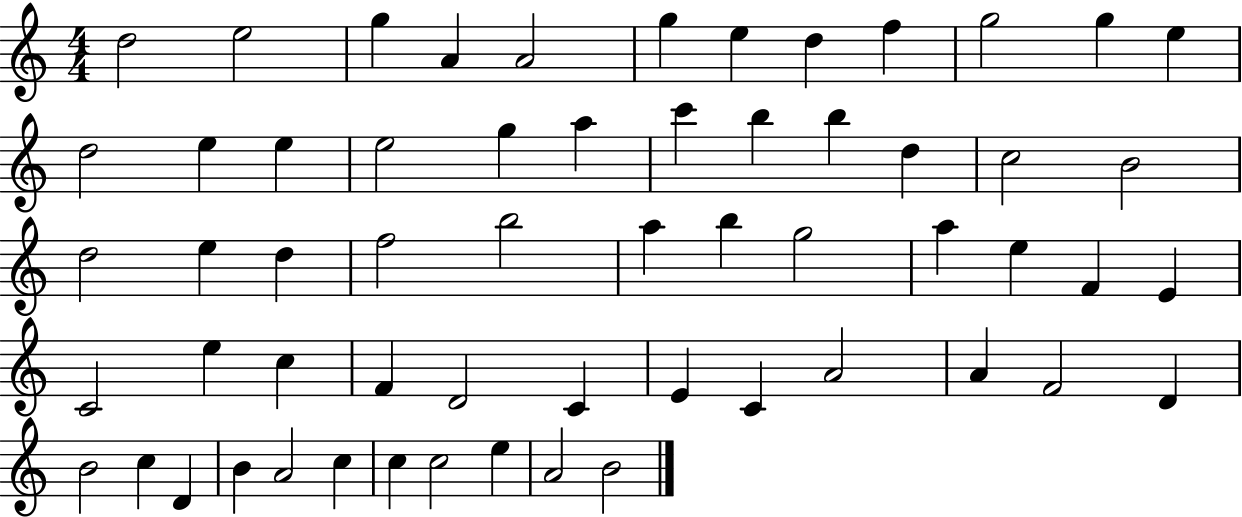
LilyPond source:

{
  \clef treble
  \numericTimeSignature
  \time 4/4
  \key c \major
  d''2 e''2 | g''4 a'4 a'2 | g''4 e''4 d''4 f''4 | g''2 g''4 e''4 | \break d''2 e''4 e''4 | e''2 g''4 a''4 | c'''4 b''4 b''4 d''4 | c''2 b'2 | \break d''2 e''4 d''4 | f''2 b''2 | a''4 b''4 g''2 | a''4 e''4 f'4 e'4 | \break c'2 e''4 c''4 | f'4 d'2 c'4 | e'4 c'4 a'2 | a'4 f'2 d'4 | \break b'2 c''4 d'4 | b'4 a'2 c''4 | c''4 c''2 e''4 | a'2 b'2 | \break \bar "|."
}